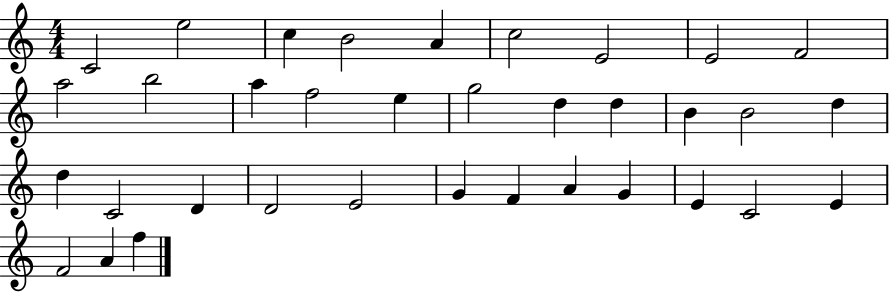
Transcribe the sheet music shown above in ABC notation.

X:1
T:
M:4/4
L:1/8
K:C
C4 e4 | c2 B4 A2 | c4 E4 | E4 F4 |
a4 b4 | a2 f4 e2 | g4 d2 d2 | B2 B4 d2 |
d2 C4 D2 | D4 E4 | G2 F2 A2 G2 | E2 C4 E2 |
F4 A2 f2 |]